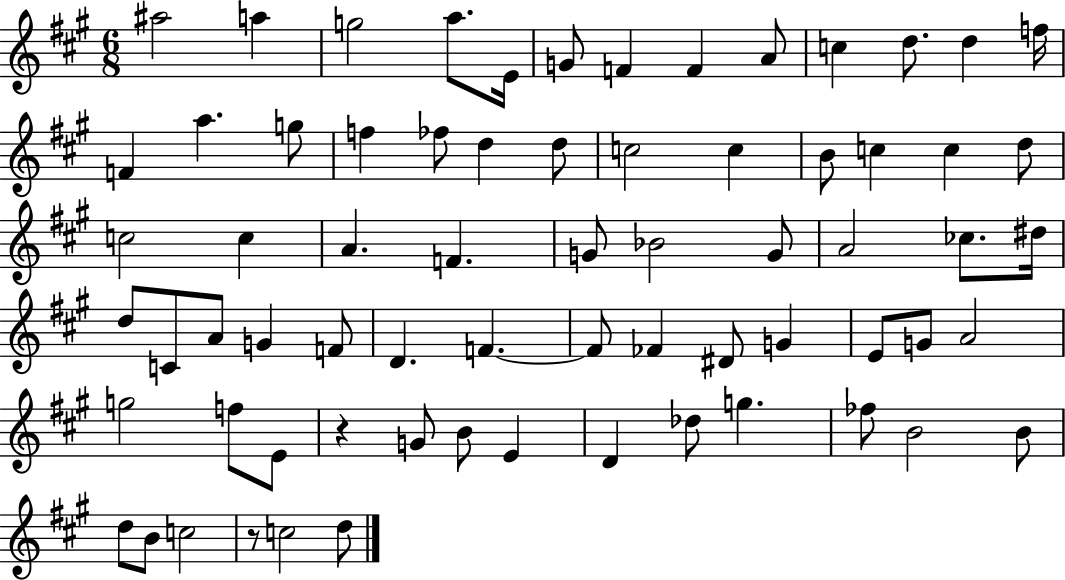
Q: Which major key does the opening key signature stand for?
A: A major